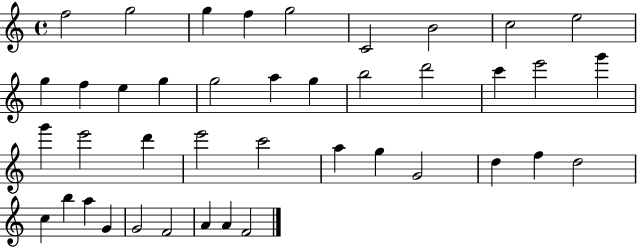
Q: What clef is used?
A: treble